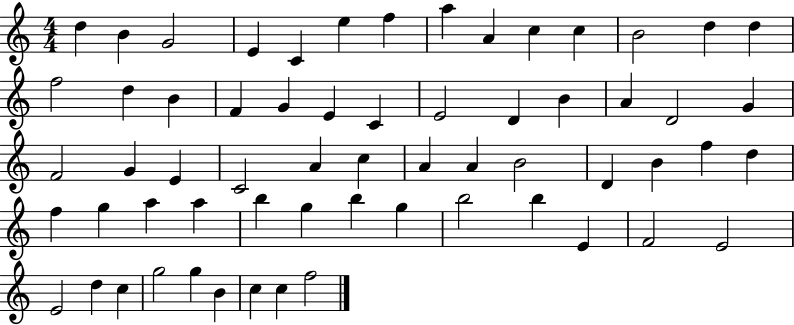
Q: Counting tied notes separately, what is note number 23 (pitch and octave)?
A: D4